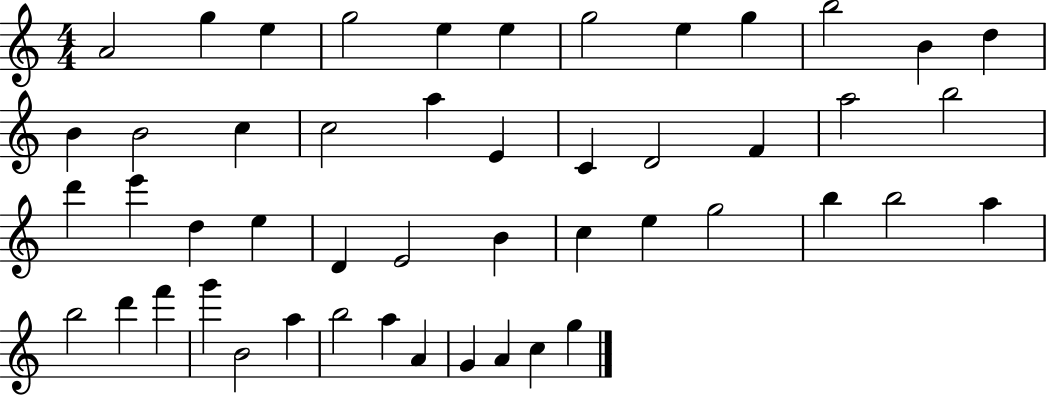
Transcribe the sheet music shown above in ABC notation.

X:1
T:
M:4/4
L:1/8
K:C
A4 g2 e2 | g4 e2 e2 | g4 e2 g2 | b4 B2 d2 |
B2 B4 c2 | c4 a2 E2 | C2 D4 F2 | a4 b4 |
d'2 e'2 d2 e2 | D2 E4 B2 | c2 e2 g4 | b2 b4 a2 |
b4 d'2 f'2 | g'2 B4 a2 | b4 a2 A2 | G2 A2 c2 g2 |]